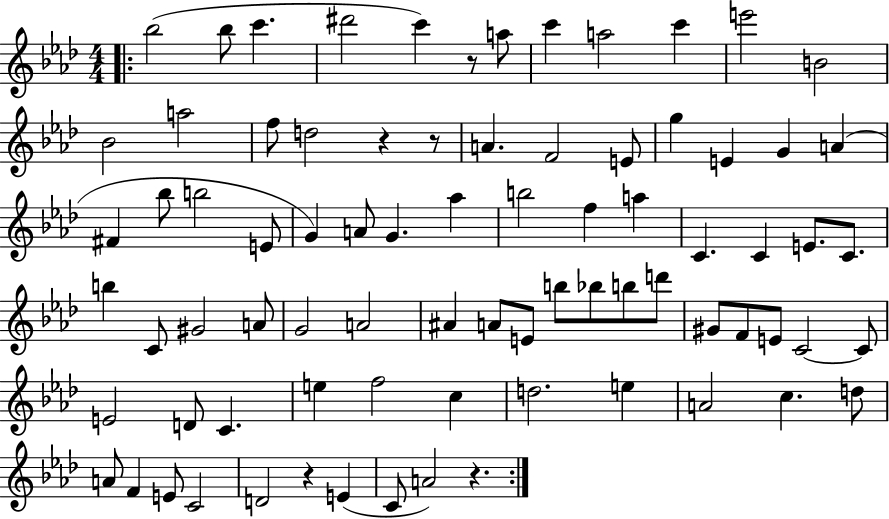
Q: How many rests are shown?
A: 5